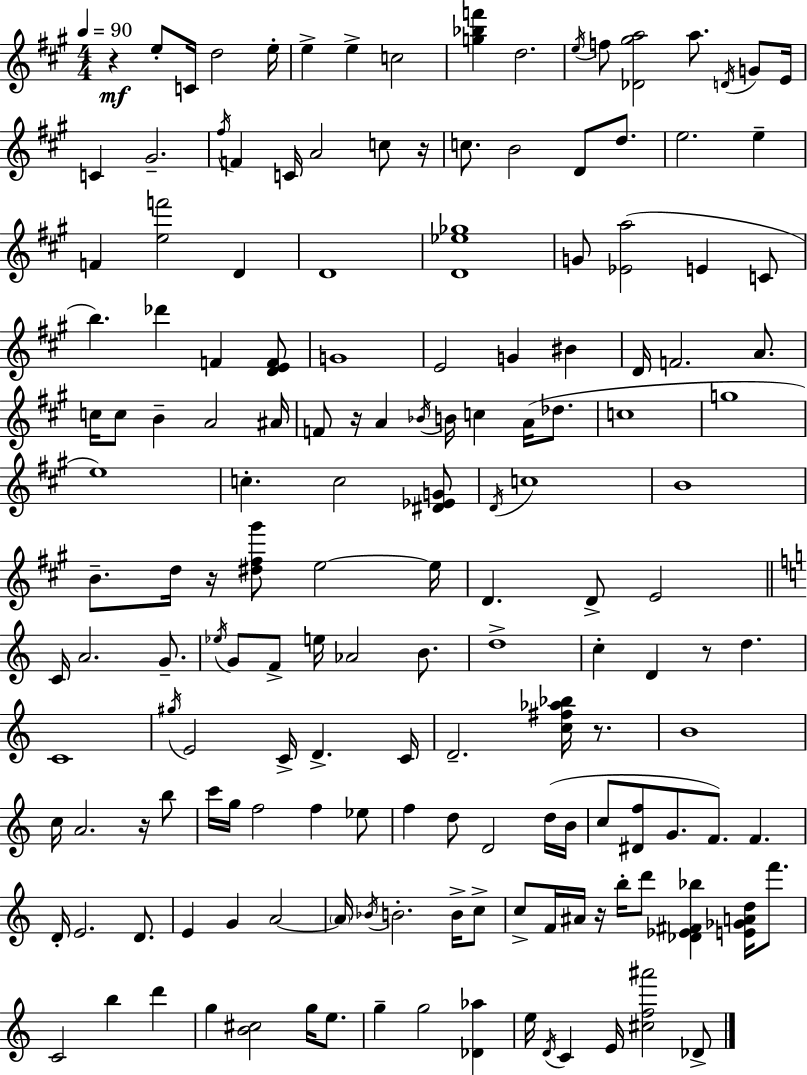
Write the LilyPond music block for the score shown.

{
  \clef treble
  \numericTimeSignature
  \time 4/4
  \key a \major
  \tempo 4 = 90
  r4\mf e''8-. c'16 d''2 e''16-. | e''4-> e''4-> c''2 | <g'' bes'' f'''>4 d''2. | \acciaccatura { e''16 } f''8 <des' gis'' a''>2 a''8. \acciaccatura { d'16 } g'8 e'16 | \break c'4 gis'2.-- | \acciaccatura { fis''16 } f'4 c'16 a'2 c''8 r16 | c''8. b'2 d'8 d''8. | e''2. e''4-- | \break f'4 <e'' f'''>2 d'4 | d'1 | <d' ees'' ges''>1 | g'8 <ees' a''>2( e'4 c'8 | \break b''4.) des'''4 f'4 <d' e' f'>8 | g'1 | e'2 g'4 bis'4 | d'16 f'2. a'8. | \break c''16 c''8 b'4-- a'2 ais'16 | f'8 r16 a'4 \acciaccatura { bes'16 } b'16 c''4 a'16( des''8. | c''1 | g''1 | \break e''1) | c''4.-. c''2 <dis' ees' g'>8 | \acciaccatura { d'16 } c''1 | b'1 | \break b'8.-- d''16 r16 <dis'' fis'' gis'''>8 e''2~ e''16 | d'4. d'8-> e'2 | \bar "||" \break \key c \major c'16 a'2. g'8.-- | \acciaccatura { ees''16 } g'8 f'8-> e''16 aes'2 b'8. | d''1-> | c''4-. d'4 r8 d''4. | \break c'1 | \acciaccatura { gis''16 } e'2 c'16-> d'4.-> c'16 | d'2.-- <c'' fis'' aes'' bes''>16 r8. | b'1 | \break c''16 a'2. r16 b''8 | c'''16 g''16 f''2 f''4 ees''8 | f''4 d''8 d'2 d''16( b'16 | c''8 <dis' f''>8 g'8. f'8.) f'4. | \break d'16-. e'2. d'8. | e'4 g'4 a'2~ | \parenthesize a'16 \acciaccatura { bes'16 } b'2.-. b'16-> c''8-> | c''8-> f'16 ais'16 r16 b''16-. d'''8 <des' ees' fis' bes''>4 <e' ges' a' d''>16 f'''8. | \break c'2 b''4 d'''4 | g''4 <b' cis''>2 g''16 e''8. | g''4-- g''2 <des' aes''>4 | e''16 \acciaccatura { d'16 } c'4 e'16 <cis'' f'' ais'''>2 des'8-> | \break \bar "|."
}